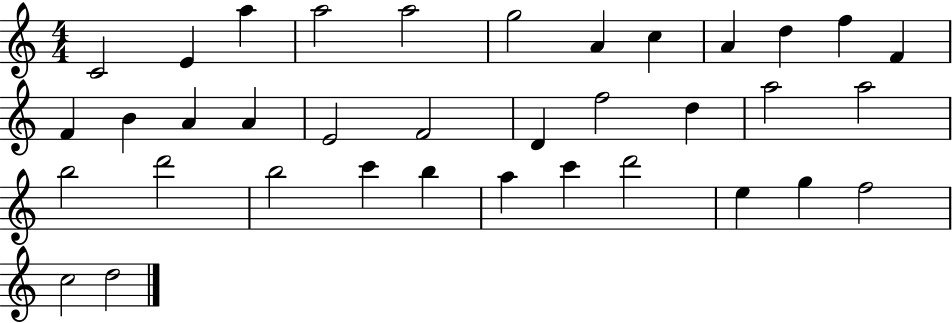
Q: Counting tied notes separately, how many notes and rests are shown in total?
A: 36